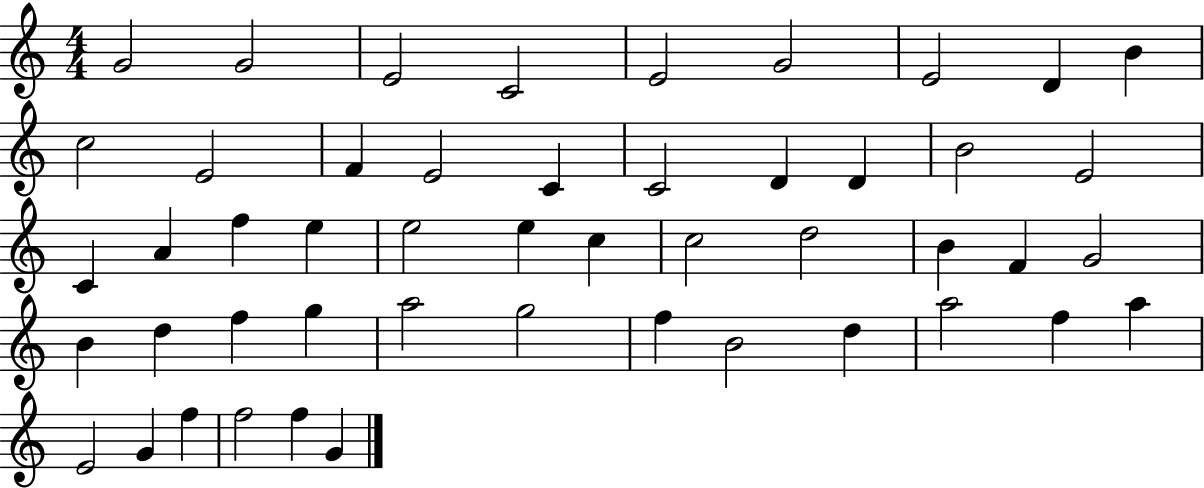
X:1
T:
M:4/4
L:1/8
K:C
G4 G4 | E4 C4 | E4 G4 | E4 D2 B2 |
c4 E4 | F2 E4 C2 | C4 D2 D2 | B4 E4 |
C2 A2 f2 e2 | e4 e2 c2 | c4 d4 | B2 F2 G4 |
B2 d2 f2 g2 | a4 g4 | f2 B4 d2 | a4 f2 a2 |
E4 G2 f2 | f4 f2 G2 |]